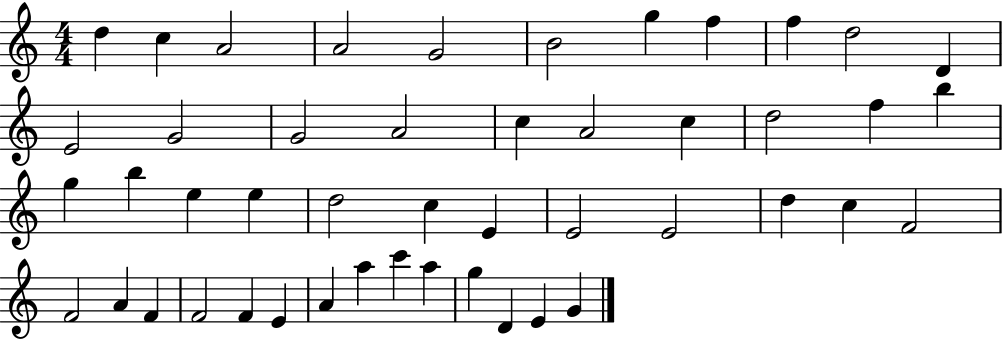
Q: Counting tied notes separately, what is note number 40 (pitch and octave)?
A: A4